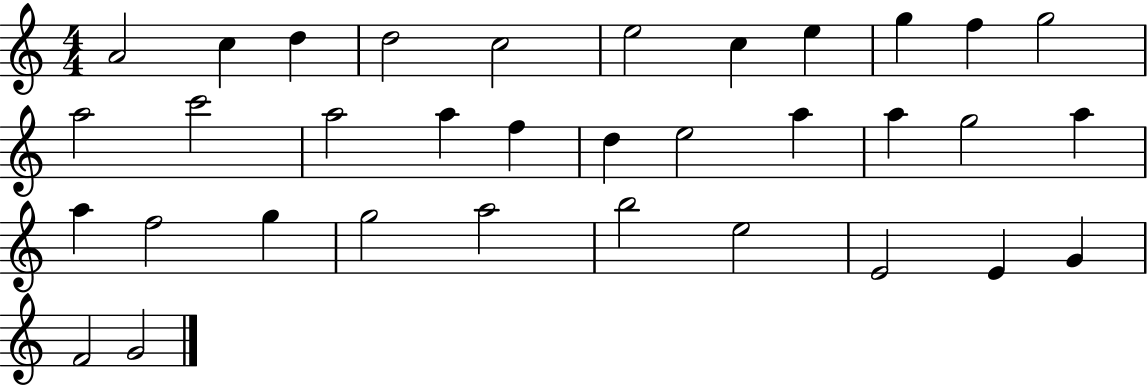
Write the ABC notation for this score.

X:1
T:
M:4/4
L:1/8
K:C
A4 c2 d2 | d4 c4 | e4 c2 e2 | g2 f2 g4 |
a4 c'4 | a4 a2 f2 | d2 e4 a2 | a2 g4 a2 |
a2 f4 g2 | g4 a4 | b4 e4 | E4 E2 G2 |
F4 G4 |]